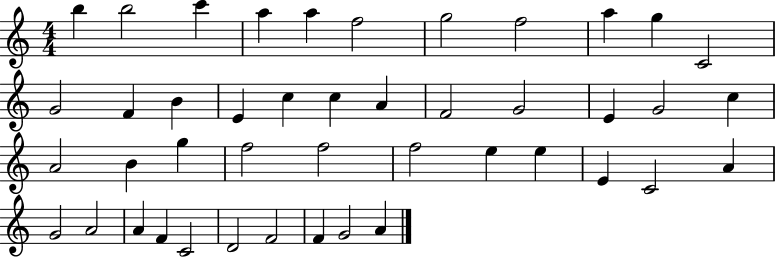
X:1
T:
M:4/4
L:1/8
K:C
b2 b4 c'2 | a2 a2 f4 | g4 f4 | a2 g2 C4 |
G4 F2 B2 | E2 c2 c2 A2 | F4 G4 | E2 G4 c2 |
A4 B2 g2 | f4 f4 | f4 e2 e2 | E2 C4 A2 |
G4 A4 | A2 F2 C4 | D4 F4 | F2 G4 A2 |]